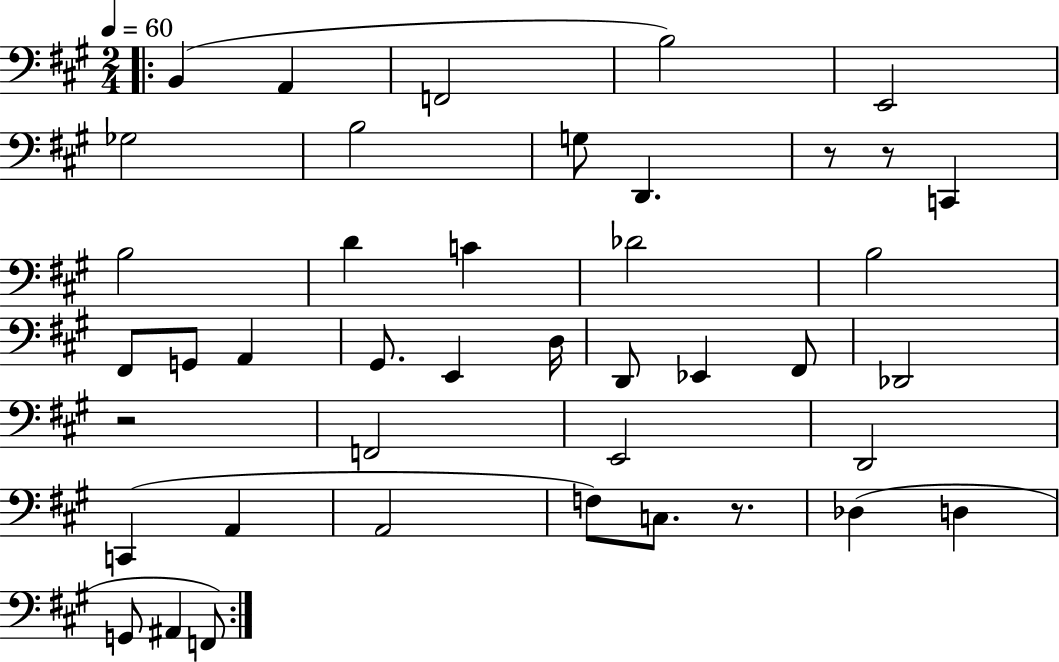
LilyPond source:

{
  \clef bass
  \numericTimeSignature
  \time 2/4
  \key a \major
  \tempo 4 = 60
  \repeat volta 2 { \bar ".|:" b,4( a,4 | f,2 | b2) | e,2 | \break ges2 | b2 | g8 d,4. | r8 r8 c,4 | \break b2 | d'4 c'4 | des'2 | b2 | \break fis,8 g,8 a,4 | gis,8. e,4 d16 | d,8 ees,4 fis,8 | des,2 | \break r2 | f,2 | e,2 | d,2 | \break c,4( a,4 | a,2 | f8) c8. r8. | des4( d4 | \break g,8 ais,4 f,8) | }
}